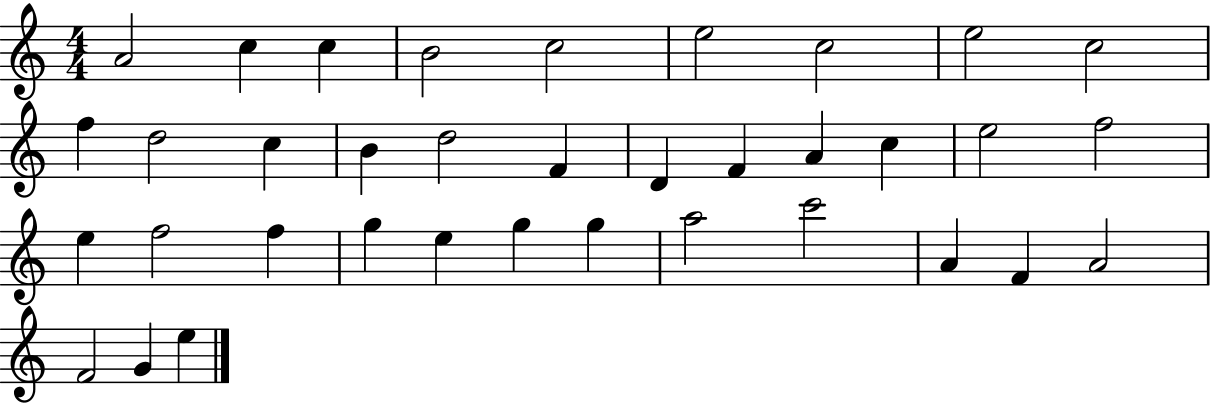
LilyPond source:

{
  \clef treble
  \numericTimeSignature
  \time 4/4
  \key c \major
  a'2 c''4 c''4 | b'2 c''2 | e''2 c''2 | e''2 c''2 | \break f''4 d''2 c''4 | b'4 d''2 f'4 | d'4 f'4 a'4 c''4 | e''2 f''2 | \break e''4 f''2 f''4 | g''4 e''4 g''4 g''4 | a''2 c'''2 | a'4 f'4 a'2 | \break f'2 g'4 e''4 | \bar "|."
}